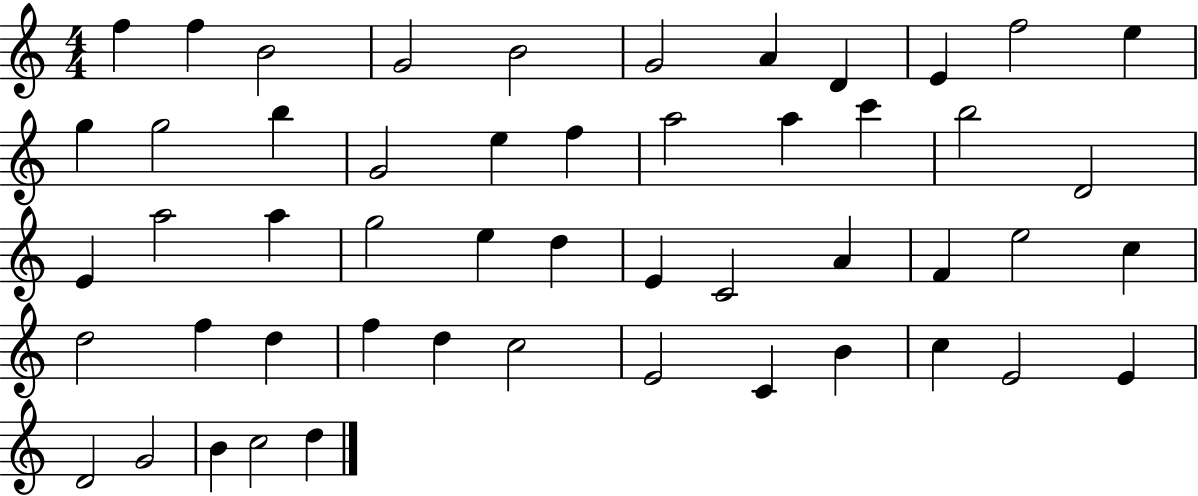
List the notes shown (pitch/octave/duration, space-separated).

F5/q F5/q B4/h G4/h B4/h G4/h A4/q D4/q E4/q F5/h E5/q G5/q G5/h B5/q G4/h E5/q F5/q A5/h A5/q C6/q B5/h D4/h E4/q A5/h A5/q G5/h E5/q D5/q E4/q C4/h A4/q F4/q E5/h C5/q D5/h F5/q D5/q F5/q D5/q C5/h E4/h C4/q B4/q C5/q E4/h E4/q D4/h G4/h B4/q C5/h D5/q